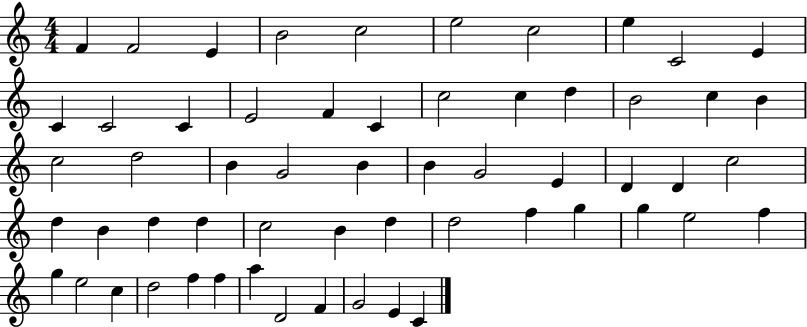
{
  \clef treble
  \numericTimeSignature
  \time 4/4
  \key c \major
  f'4 f'2 e'4 | b'2 c''2 | e''2 c''2 | e''4 c'2 e'4 | \break c'4 c'2 c'4 | e'2 f'4 c'4 | c''2 c''4 d''4 | b'2 c''4 b'4 | \break c''2 d''2 | b'4 g'2 b'4 | b'4 g'2 e'4 | d'4 d'4 c''2 | \break d''4 b'4 d''4 d''4 | c''2 b'4 d''4 | d''2 f''4 g''4 | g''4 e''2 f''4 | \break g''4 e''2 c''4 | d''2 f''4 f''4 | a''4 d'2 f'4 | g'2 e'4 c'4 | \break \bar "|."
}